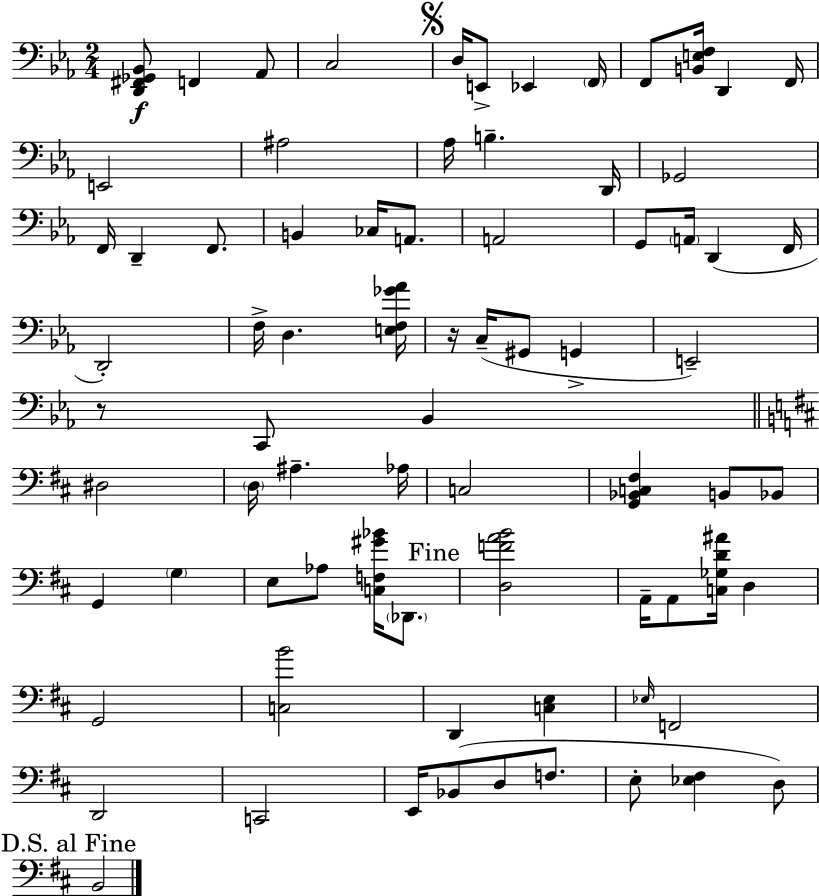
{
  \clef bass
  \numericTimeSignature
  \time 2/4
  \key ees \major
  <d, fis, ges, bes,>8\f f,4 aes,8 | c2 | \mark \markup { \musicglyph "scripts.segno" } d16 e,8-> ees,4 \parenthesize f,16 | f,8 <b, e f>16 d,4 f,16 | \break e,2 | ais2 | aes16 b4.-- d,16 | ges,2 | \break f,16 d,4-- f,8. | b,4 ces16 a,8. | a,2 | g,8 \parenthesize a,16 d,4( f,16 | \break d,2-.) | f16-> d4. <e f ges' aes'>16 | r16 c16--( gis,8 g,4-> | e,2--) | \break r8 c,8 bes,4 | \bar "||" \break \key d \major dis2 | \parenthesize d16 ais4.-- aes16 | c2 | <g, bes, c fis>4 b,8 bes,8 | \break g,4 \parenthesize g4 | e8 aes8 <c f gis' bes'>16 \parenthesize des,8. | \once \override Score.RehearsalMark.break-visibility = #begin-of-line-invisible \once \override Score.RehearsalMark.self-alignment-X = #RIGHT \mark "Fine" <d f' a' b'>2 | a,16-- a,8 <c ges d' ais'>16 d4 | \break g,2 | <c b'>2 | d,4 <c e>4 | \grace { ees16 } f,2 | \break d,2 | c,2 | e,16 bes,8( d8 f8. | e8-. <ees fis>4 d8) | \break b,2 | \once \override Score.RehearsalMark.break-visibility = #begin-of-line-invisible \once \override Score.RehearsalMark.self-alignment-X = #RIGHT \mark "D.S. al Fine" \bar "|."
}